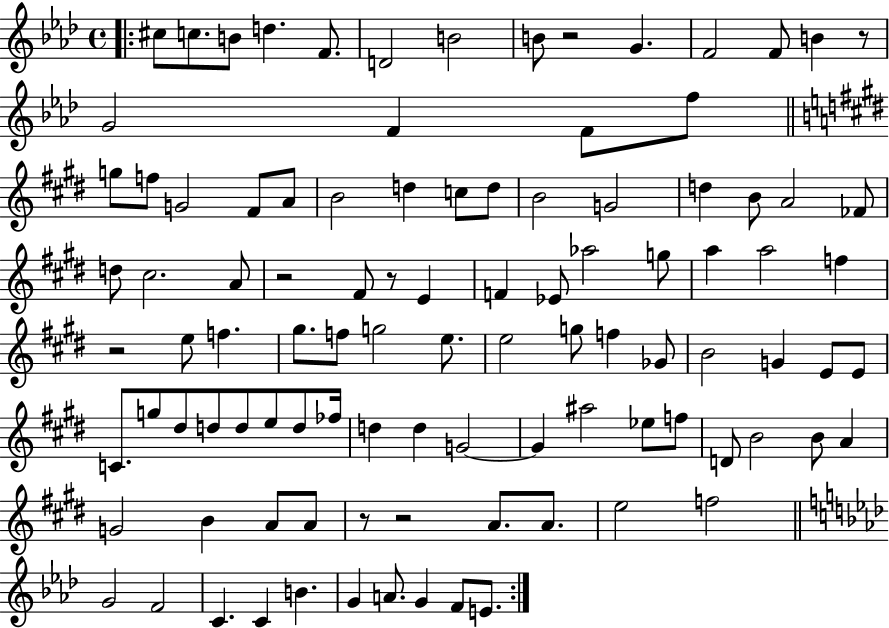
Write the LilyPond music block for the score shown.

{
  \clef treble
  \time 4/4
  \defaultTimeSignature
  \key aes \major
  \repeat volta 2 { \bar ".|:" cis''8 c''8. b'8 d''4. f'8. | d'2 b'2 | b'8 r2 g'4. | f'2 f'8 b'4 r8 | \break g'2 f'4 f'8 f''8 | \bar "||" \break \key e \major g''8 f''8 g'2 fis'8 a'8 | b'2 d''4 c''8 d''8 | b'2 g'2 | d''4 b'8 a'2 fes'8 | \break d''8 cis''2. a'8 | r2 fis'8 r8 e'4 | f'4 ees'8 aes''2 g''8 | a''4 a''2 f''4 | \break r2 e''8 f''4. | gis''8. f''8 g''2 e''8. | e''2 g''8 f''4 ges'8 | b'2 g'4 e'8 e'8 | \break c'8. g''8 dis''8 d''8 d''8 e''8 d''8 fes''16 | d''4 d''4 g'2~ | g'4 ais''2 ees''8 f''8 | d'8 b'2 b'8 a'4 | \break g'2 b'4 a'8 a'8 | r8 r2 a'8. a'8. | e''2 f''2 | \bar "||" \break \key aes \major g'2 f'2 | c'4. c'4 b'4. | g'4 a'8. g'4 f'8 e'8. | }
}